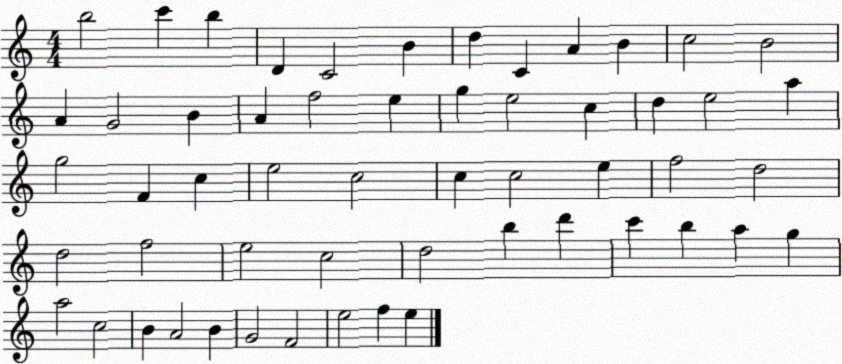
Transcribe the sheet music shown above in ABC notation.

X:1
T:
M:4/4
L:1/8
K:C
b4 c'2 b2 | D2 C4 B2 | d2 C2 A2 B2 | c4 B4 |
A2 G4 B2 | A2 f4 e2 | g2 e4 c2 | d2 e4 a2 |
g4 F2 c2 | e4 c4 | c2 c4 e2 | f4 d4 |
d4 f4 | e4 c4 | d4 b2 d'2 | c'2 b2 a2 g2 |
a4 c4 | B2 A4 B2 | G4 F4 | e4 f2 e2 |]